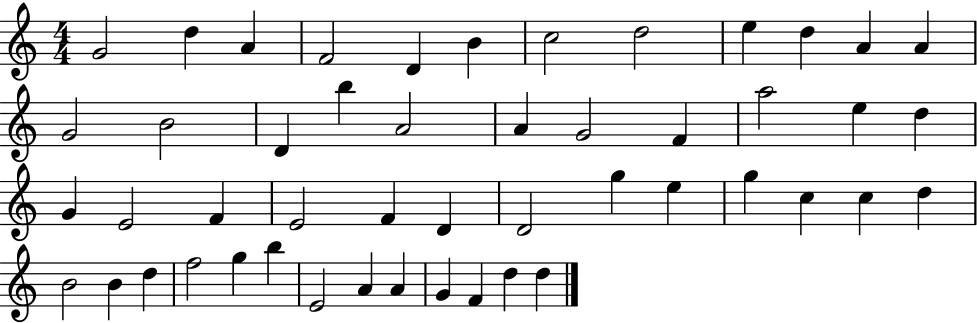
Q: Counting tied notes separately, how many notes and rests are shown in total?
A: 49